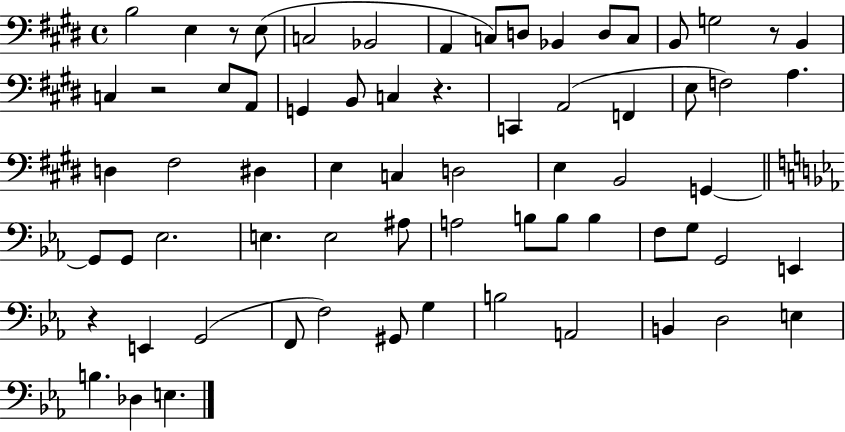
B3/h E3/q R/e E3/e C3/h Bb2/h A2/q C3/e D3/e Bb2/q D3/e C3/e B2/e G3/h R/e B2/q C3/q R/h E3/e A2/e G2/q B2/e C3/q R/q. C2/q A2/h F2/q E3/e F3/h A3/q. D3/q F#3/h D#3/q E3/q C3/q D3/h E3/q B2/h G2/q G2/e G2/e Eb3/h. E3/q. E3/h A#3/e A3/h B3/e B3/e B3/q F3/e G3/e G2/h E2/q R/q E2/q G2/h F2/e F3/h G#2/e G3/q B3/h A2/h B2/q D3/h E3/q B3/q. Db3/q E3/q.